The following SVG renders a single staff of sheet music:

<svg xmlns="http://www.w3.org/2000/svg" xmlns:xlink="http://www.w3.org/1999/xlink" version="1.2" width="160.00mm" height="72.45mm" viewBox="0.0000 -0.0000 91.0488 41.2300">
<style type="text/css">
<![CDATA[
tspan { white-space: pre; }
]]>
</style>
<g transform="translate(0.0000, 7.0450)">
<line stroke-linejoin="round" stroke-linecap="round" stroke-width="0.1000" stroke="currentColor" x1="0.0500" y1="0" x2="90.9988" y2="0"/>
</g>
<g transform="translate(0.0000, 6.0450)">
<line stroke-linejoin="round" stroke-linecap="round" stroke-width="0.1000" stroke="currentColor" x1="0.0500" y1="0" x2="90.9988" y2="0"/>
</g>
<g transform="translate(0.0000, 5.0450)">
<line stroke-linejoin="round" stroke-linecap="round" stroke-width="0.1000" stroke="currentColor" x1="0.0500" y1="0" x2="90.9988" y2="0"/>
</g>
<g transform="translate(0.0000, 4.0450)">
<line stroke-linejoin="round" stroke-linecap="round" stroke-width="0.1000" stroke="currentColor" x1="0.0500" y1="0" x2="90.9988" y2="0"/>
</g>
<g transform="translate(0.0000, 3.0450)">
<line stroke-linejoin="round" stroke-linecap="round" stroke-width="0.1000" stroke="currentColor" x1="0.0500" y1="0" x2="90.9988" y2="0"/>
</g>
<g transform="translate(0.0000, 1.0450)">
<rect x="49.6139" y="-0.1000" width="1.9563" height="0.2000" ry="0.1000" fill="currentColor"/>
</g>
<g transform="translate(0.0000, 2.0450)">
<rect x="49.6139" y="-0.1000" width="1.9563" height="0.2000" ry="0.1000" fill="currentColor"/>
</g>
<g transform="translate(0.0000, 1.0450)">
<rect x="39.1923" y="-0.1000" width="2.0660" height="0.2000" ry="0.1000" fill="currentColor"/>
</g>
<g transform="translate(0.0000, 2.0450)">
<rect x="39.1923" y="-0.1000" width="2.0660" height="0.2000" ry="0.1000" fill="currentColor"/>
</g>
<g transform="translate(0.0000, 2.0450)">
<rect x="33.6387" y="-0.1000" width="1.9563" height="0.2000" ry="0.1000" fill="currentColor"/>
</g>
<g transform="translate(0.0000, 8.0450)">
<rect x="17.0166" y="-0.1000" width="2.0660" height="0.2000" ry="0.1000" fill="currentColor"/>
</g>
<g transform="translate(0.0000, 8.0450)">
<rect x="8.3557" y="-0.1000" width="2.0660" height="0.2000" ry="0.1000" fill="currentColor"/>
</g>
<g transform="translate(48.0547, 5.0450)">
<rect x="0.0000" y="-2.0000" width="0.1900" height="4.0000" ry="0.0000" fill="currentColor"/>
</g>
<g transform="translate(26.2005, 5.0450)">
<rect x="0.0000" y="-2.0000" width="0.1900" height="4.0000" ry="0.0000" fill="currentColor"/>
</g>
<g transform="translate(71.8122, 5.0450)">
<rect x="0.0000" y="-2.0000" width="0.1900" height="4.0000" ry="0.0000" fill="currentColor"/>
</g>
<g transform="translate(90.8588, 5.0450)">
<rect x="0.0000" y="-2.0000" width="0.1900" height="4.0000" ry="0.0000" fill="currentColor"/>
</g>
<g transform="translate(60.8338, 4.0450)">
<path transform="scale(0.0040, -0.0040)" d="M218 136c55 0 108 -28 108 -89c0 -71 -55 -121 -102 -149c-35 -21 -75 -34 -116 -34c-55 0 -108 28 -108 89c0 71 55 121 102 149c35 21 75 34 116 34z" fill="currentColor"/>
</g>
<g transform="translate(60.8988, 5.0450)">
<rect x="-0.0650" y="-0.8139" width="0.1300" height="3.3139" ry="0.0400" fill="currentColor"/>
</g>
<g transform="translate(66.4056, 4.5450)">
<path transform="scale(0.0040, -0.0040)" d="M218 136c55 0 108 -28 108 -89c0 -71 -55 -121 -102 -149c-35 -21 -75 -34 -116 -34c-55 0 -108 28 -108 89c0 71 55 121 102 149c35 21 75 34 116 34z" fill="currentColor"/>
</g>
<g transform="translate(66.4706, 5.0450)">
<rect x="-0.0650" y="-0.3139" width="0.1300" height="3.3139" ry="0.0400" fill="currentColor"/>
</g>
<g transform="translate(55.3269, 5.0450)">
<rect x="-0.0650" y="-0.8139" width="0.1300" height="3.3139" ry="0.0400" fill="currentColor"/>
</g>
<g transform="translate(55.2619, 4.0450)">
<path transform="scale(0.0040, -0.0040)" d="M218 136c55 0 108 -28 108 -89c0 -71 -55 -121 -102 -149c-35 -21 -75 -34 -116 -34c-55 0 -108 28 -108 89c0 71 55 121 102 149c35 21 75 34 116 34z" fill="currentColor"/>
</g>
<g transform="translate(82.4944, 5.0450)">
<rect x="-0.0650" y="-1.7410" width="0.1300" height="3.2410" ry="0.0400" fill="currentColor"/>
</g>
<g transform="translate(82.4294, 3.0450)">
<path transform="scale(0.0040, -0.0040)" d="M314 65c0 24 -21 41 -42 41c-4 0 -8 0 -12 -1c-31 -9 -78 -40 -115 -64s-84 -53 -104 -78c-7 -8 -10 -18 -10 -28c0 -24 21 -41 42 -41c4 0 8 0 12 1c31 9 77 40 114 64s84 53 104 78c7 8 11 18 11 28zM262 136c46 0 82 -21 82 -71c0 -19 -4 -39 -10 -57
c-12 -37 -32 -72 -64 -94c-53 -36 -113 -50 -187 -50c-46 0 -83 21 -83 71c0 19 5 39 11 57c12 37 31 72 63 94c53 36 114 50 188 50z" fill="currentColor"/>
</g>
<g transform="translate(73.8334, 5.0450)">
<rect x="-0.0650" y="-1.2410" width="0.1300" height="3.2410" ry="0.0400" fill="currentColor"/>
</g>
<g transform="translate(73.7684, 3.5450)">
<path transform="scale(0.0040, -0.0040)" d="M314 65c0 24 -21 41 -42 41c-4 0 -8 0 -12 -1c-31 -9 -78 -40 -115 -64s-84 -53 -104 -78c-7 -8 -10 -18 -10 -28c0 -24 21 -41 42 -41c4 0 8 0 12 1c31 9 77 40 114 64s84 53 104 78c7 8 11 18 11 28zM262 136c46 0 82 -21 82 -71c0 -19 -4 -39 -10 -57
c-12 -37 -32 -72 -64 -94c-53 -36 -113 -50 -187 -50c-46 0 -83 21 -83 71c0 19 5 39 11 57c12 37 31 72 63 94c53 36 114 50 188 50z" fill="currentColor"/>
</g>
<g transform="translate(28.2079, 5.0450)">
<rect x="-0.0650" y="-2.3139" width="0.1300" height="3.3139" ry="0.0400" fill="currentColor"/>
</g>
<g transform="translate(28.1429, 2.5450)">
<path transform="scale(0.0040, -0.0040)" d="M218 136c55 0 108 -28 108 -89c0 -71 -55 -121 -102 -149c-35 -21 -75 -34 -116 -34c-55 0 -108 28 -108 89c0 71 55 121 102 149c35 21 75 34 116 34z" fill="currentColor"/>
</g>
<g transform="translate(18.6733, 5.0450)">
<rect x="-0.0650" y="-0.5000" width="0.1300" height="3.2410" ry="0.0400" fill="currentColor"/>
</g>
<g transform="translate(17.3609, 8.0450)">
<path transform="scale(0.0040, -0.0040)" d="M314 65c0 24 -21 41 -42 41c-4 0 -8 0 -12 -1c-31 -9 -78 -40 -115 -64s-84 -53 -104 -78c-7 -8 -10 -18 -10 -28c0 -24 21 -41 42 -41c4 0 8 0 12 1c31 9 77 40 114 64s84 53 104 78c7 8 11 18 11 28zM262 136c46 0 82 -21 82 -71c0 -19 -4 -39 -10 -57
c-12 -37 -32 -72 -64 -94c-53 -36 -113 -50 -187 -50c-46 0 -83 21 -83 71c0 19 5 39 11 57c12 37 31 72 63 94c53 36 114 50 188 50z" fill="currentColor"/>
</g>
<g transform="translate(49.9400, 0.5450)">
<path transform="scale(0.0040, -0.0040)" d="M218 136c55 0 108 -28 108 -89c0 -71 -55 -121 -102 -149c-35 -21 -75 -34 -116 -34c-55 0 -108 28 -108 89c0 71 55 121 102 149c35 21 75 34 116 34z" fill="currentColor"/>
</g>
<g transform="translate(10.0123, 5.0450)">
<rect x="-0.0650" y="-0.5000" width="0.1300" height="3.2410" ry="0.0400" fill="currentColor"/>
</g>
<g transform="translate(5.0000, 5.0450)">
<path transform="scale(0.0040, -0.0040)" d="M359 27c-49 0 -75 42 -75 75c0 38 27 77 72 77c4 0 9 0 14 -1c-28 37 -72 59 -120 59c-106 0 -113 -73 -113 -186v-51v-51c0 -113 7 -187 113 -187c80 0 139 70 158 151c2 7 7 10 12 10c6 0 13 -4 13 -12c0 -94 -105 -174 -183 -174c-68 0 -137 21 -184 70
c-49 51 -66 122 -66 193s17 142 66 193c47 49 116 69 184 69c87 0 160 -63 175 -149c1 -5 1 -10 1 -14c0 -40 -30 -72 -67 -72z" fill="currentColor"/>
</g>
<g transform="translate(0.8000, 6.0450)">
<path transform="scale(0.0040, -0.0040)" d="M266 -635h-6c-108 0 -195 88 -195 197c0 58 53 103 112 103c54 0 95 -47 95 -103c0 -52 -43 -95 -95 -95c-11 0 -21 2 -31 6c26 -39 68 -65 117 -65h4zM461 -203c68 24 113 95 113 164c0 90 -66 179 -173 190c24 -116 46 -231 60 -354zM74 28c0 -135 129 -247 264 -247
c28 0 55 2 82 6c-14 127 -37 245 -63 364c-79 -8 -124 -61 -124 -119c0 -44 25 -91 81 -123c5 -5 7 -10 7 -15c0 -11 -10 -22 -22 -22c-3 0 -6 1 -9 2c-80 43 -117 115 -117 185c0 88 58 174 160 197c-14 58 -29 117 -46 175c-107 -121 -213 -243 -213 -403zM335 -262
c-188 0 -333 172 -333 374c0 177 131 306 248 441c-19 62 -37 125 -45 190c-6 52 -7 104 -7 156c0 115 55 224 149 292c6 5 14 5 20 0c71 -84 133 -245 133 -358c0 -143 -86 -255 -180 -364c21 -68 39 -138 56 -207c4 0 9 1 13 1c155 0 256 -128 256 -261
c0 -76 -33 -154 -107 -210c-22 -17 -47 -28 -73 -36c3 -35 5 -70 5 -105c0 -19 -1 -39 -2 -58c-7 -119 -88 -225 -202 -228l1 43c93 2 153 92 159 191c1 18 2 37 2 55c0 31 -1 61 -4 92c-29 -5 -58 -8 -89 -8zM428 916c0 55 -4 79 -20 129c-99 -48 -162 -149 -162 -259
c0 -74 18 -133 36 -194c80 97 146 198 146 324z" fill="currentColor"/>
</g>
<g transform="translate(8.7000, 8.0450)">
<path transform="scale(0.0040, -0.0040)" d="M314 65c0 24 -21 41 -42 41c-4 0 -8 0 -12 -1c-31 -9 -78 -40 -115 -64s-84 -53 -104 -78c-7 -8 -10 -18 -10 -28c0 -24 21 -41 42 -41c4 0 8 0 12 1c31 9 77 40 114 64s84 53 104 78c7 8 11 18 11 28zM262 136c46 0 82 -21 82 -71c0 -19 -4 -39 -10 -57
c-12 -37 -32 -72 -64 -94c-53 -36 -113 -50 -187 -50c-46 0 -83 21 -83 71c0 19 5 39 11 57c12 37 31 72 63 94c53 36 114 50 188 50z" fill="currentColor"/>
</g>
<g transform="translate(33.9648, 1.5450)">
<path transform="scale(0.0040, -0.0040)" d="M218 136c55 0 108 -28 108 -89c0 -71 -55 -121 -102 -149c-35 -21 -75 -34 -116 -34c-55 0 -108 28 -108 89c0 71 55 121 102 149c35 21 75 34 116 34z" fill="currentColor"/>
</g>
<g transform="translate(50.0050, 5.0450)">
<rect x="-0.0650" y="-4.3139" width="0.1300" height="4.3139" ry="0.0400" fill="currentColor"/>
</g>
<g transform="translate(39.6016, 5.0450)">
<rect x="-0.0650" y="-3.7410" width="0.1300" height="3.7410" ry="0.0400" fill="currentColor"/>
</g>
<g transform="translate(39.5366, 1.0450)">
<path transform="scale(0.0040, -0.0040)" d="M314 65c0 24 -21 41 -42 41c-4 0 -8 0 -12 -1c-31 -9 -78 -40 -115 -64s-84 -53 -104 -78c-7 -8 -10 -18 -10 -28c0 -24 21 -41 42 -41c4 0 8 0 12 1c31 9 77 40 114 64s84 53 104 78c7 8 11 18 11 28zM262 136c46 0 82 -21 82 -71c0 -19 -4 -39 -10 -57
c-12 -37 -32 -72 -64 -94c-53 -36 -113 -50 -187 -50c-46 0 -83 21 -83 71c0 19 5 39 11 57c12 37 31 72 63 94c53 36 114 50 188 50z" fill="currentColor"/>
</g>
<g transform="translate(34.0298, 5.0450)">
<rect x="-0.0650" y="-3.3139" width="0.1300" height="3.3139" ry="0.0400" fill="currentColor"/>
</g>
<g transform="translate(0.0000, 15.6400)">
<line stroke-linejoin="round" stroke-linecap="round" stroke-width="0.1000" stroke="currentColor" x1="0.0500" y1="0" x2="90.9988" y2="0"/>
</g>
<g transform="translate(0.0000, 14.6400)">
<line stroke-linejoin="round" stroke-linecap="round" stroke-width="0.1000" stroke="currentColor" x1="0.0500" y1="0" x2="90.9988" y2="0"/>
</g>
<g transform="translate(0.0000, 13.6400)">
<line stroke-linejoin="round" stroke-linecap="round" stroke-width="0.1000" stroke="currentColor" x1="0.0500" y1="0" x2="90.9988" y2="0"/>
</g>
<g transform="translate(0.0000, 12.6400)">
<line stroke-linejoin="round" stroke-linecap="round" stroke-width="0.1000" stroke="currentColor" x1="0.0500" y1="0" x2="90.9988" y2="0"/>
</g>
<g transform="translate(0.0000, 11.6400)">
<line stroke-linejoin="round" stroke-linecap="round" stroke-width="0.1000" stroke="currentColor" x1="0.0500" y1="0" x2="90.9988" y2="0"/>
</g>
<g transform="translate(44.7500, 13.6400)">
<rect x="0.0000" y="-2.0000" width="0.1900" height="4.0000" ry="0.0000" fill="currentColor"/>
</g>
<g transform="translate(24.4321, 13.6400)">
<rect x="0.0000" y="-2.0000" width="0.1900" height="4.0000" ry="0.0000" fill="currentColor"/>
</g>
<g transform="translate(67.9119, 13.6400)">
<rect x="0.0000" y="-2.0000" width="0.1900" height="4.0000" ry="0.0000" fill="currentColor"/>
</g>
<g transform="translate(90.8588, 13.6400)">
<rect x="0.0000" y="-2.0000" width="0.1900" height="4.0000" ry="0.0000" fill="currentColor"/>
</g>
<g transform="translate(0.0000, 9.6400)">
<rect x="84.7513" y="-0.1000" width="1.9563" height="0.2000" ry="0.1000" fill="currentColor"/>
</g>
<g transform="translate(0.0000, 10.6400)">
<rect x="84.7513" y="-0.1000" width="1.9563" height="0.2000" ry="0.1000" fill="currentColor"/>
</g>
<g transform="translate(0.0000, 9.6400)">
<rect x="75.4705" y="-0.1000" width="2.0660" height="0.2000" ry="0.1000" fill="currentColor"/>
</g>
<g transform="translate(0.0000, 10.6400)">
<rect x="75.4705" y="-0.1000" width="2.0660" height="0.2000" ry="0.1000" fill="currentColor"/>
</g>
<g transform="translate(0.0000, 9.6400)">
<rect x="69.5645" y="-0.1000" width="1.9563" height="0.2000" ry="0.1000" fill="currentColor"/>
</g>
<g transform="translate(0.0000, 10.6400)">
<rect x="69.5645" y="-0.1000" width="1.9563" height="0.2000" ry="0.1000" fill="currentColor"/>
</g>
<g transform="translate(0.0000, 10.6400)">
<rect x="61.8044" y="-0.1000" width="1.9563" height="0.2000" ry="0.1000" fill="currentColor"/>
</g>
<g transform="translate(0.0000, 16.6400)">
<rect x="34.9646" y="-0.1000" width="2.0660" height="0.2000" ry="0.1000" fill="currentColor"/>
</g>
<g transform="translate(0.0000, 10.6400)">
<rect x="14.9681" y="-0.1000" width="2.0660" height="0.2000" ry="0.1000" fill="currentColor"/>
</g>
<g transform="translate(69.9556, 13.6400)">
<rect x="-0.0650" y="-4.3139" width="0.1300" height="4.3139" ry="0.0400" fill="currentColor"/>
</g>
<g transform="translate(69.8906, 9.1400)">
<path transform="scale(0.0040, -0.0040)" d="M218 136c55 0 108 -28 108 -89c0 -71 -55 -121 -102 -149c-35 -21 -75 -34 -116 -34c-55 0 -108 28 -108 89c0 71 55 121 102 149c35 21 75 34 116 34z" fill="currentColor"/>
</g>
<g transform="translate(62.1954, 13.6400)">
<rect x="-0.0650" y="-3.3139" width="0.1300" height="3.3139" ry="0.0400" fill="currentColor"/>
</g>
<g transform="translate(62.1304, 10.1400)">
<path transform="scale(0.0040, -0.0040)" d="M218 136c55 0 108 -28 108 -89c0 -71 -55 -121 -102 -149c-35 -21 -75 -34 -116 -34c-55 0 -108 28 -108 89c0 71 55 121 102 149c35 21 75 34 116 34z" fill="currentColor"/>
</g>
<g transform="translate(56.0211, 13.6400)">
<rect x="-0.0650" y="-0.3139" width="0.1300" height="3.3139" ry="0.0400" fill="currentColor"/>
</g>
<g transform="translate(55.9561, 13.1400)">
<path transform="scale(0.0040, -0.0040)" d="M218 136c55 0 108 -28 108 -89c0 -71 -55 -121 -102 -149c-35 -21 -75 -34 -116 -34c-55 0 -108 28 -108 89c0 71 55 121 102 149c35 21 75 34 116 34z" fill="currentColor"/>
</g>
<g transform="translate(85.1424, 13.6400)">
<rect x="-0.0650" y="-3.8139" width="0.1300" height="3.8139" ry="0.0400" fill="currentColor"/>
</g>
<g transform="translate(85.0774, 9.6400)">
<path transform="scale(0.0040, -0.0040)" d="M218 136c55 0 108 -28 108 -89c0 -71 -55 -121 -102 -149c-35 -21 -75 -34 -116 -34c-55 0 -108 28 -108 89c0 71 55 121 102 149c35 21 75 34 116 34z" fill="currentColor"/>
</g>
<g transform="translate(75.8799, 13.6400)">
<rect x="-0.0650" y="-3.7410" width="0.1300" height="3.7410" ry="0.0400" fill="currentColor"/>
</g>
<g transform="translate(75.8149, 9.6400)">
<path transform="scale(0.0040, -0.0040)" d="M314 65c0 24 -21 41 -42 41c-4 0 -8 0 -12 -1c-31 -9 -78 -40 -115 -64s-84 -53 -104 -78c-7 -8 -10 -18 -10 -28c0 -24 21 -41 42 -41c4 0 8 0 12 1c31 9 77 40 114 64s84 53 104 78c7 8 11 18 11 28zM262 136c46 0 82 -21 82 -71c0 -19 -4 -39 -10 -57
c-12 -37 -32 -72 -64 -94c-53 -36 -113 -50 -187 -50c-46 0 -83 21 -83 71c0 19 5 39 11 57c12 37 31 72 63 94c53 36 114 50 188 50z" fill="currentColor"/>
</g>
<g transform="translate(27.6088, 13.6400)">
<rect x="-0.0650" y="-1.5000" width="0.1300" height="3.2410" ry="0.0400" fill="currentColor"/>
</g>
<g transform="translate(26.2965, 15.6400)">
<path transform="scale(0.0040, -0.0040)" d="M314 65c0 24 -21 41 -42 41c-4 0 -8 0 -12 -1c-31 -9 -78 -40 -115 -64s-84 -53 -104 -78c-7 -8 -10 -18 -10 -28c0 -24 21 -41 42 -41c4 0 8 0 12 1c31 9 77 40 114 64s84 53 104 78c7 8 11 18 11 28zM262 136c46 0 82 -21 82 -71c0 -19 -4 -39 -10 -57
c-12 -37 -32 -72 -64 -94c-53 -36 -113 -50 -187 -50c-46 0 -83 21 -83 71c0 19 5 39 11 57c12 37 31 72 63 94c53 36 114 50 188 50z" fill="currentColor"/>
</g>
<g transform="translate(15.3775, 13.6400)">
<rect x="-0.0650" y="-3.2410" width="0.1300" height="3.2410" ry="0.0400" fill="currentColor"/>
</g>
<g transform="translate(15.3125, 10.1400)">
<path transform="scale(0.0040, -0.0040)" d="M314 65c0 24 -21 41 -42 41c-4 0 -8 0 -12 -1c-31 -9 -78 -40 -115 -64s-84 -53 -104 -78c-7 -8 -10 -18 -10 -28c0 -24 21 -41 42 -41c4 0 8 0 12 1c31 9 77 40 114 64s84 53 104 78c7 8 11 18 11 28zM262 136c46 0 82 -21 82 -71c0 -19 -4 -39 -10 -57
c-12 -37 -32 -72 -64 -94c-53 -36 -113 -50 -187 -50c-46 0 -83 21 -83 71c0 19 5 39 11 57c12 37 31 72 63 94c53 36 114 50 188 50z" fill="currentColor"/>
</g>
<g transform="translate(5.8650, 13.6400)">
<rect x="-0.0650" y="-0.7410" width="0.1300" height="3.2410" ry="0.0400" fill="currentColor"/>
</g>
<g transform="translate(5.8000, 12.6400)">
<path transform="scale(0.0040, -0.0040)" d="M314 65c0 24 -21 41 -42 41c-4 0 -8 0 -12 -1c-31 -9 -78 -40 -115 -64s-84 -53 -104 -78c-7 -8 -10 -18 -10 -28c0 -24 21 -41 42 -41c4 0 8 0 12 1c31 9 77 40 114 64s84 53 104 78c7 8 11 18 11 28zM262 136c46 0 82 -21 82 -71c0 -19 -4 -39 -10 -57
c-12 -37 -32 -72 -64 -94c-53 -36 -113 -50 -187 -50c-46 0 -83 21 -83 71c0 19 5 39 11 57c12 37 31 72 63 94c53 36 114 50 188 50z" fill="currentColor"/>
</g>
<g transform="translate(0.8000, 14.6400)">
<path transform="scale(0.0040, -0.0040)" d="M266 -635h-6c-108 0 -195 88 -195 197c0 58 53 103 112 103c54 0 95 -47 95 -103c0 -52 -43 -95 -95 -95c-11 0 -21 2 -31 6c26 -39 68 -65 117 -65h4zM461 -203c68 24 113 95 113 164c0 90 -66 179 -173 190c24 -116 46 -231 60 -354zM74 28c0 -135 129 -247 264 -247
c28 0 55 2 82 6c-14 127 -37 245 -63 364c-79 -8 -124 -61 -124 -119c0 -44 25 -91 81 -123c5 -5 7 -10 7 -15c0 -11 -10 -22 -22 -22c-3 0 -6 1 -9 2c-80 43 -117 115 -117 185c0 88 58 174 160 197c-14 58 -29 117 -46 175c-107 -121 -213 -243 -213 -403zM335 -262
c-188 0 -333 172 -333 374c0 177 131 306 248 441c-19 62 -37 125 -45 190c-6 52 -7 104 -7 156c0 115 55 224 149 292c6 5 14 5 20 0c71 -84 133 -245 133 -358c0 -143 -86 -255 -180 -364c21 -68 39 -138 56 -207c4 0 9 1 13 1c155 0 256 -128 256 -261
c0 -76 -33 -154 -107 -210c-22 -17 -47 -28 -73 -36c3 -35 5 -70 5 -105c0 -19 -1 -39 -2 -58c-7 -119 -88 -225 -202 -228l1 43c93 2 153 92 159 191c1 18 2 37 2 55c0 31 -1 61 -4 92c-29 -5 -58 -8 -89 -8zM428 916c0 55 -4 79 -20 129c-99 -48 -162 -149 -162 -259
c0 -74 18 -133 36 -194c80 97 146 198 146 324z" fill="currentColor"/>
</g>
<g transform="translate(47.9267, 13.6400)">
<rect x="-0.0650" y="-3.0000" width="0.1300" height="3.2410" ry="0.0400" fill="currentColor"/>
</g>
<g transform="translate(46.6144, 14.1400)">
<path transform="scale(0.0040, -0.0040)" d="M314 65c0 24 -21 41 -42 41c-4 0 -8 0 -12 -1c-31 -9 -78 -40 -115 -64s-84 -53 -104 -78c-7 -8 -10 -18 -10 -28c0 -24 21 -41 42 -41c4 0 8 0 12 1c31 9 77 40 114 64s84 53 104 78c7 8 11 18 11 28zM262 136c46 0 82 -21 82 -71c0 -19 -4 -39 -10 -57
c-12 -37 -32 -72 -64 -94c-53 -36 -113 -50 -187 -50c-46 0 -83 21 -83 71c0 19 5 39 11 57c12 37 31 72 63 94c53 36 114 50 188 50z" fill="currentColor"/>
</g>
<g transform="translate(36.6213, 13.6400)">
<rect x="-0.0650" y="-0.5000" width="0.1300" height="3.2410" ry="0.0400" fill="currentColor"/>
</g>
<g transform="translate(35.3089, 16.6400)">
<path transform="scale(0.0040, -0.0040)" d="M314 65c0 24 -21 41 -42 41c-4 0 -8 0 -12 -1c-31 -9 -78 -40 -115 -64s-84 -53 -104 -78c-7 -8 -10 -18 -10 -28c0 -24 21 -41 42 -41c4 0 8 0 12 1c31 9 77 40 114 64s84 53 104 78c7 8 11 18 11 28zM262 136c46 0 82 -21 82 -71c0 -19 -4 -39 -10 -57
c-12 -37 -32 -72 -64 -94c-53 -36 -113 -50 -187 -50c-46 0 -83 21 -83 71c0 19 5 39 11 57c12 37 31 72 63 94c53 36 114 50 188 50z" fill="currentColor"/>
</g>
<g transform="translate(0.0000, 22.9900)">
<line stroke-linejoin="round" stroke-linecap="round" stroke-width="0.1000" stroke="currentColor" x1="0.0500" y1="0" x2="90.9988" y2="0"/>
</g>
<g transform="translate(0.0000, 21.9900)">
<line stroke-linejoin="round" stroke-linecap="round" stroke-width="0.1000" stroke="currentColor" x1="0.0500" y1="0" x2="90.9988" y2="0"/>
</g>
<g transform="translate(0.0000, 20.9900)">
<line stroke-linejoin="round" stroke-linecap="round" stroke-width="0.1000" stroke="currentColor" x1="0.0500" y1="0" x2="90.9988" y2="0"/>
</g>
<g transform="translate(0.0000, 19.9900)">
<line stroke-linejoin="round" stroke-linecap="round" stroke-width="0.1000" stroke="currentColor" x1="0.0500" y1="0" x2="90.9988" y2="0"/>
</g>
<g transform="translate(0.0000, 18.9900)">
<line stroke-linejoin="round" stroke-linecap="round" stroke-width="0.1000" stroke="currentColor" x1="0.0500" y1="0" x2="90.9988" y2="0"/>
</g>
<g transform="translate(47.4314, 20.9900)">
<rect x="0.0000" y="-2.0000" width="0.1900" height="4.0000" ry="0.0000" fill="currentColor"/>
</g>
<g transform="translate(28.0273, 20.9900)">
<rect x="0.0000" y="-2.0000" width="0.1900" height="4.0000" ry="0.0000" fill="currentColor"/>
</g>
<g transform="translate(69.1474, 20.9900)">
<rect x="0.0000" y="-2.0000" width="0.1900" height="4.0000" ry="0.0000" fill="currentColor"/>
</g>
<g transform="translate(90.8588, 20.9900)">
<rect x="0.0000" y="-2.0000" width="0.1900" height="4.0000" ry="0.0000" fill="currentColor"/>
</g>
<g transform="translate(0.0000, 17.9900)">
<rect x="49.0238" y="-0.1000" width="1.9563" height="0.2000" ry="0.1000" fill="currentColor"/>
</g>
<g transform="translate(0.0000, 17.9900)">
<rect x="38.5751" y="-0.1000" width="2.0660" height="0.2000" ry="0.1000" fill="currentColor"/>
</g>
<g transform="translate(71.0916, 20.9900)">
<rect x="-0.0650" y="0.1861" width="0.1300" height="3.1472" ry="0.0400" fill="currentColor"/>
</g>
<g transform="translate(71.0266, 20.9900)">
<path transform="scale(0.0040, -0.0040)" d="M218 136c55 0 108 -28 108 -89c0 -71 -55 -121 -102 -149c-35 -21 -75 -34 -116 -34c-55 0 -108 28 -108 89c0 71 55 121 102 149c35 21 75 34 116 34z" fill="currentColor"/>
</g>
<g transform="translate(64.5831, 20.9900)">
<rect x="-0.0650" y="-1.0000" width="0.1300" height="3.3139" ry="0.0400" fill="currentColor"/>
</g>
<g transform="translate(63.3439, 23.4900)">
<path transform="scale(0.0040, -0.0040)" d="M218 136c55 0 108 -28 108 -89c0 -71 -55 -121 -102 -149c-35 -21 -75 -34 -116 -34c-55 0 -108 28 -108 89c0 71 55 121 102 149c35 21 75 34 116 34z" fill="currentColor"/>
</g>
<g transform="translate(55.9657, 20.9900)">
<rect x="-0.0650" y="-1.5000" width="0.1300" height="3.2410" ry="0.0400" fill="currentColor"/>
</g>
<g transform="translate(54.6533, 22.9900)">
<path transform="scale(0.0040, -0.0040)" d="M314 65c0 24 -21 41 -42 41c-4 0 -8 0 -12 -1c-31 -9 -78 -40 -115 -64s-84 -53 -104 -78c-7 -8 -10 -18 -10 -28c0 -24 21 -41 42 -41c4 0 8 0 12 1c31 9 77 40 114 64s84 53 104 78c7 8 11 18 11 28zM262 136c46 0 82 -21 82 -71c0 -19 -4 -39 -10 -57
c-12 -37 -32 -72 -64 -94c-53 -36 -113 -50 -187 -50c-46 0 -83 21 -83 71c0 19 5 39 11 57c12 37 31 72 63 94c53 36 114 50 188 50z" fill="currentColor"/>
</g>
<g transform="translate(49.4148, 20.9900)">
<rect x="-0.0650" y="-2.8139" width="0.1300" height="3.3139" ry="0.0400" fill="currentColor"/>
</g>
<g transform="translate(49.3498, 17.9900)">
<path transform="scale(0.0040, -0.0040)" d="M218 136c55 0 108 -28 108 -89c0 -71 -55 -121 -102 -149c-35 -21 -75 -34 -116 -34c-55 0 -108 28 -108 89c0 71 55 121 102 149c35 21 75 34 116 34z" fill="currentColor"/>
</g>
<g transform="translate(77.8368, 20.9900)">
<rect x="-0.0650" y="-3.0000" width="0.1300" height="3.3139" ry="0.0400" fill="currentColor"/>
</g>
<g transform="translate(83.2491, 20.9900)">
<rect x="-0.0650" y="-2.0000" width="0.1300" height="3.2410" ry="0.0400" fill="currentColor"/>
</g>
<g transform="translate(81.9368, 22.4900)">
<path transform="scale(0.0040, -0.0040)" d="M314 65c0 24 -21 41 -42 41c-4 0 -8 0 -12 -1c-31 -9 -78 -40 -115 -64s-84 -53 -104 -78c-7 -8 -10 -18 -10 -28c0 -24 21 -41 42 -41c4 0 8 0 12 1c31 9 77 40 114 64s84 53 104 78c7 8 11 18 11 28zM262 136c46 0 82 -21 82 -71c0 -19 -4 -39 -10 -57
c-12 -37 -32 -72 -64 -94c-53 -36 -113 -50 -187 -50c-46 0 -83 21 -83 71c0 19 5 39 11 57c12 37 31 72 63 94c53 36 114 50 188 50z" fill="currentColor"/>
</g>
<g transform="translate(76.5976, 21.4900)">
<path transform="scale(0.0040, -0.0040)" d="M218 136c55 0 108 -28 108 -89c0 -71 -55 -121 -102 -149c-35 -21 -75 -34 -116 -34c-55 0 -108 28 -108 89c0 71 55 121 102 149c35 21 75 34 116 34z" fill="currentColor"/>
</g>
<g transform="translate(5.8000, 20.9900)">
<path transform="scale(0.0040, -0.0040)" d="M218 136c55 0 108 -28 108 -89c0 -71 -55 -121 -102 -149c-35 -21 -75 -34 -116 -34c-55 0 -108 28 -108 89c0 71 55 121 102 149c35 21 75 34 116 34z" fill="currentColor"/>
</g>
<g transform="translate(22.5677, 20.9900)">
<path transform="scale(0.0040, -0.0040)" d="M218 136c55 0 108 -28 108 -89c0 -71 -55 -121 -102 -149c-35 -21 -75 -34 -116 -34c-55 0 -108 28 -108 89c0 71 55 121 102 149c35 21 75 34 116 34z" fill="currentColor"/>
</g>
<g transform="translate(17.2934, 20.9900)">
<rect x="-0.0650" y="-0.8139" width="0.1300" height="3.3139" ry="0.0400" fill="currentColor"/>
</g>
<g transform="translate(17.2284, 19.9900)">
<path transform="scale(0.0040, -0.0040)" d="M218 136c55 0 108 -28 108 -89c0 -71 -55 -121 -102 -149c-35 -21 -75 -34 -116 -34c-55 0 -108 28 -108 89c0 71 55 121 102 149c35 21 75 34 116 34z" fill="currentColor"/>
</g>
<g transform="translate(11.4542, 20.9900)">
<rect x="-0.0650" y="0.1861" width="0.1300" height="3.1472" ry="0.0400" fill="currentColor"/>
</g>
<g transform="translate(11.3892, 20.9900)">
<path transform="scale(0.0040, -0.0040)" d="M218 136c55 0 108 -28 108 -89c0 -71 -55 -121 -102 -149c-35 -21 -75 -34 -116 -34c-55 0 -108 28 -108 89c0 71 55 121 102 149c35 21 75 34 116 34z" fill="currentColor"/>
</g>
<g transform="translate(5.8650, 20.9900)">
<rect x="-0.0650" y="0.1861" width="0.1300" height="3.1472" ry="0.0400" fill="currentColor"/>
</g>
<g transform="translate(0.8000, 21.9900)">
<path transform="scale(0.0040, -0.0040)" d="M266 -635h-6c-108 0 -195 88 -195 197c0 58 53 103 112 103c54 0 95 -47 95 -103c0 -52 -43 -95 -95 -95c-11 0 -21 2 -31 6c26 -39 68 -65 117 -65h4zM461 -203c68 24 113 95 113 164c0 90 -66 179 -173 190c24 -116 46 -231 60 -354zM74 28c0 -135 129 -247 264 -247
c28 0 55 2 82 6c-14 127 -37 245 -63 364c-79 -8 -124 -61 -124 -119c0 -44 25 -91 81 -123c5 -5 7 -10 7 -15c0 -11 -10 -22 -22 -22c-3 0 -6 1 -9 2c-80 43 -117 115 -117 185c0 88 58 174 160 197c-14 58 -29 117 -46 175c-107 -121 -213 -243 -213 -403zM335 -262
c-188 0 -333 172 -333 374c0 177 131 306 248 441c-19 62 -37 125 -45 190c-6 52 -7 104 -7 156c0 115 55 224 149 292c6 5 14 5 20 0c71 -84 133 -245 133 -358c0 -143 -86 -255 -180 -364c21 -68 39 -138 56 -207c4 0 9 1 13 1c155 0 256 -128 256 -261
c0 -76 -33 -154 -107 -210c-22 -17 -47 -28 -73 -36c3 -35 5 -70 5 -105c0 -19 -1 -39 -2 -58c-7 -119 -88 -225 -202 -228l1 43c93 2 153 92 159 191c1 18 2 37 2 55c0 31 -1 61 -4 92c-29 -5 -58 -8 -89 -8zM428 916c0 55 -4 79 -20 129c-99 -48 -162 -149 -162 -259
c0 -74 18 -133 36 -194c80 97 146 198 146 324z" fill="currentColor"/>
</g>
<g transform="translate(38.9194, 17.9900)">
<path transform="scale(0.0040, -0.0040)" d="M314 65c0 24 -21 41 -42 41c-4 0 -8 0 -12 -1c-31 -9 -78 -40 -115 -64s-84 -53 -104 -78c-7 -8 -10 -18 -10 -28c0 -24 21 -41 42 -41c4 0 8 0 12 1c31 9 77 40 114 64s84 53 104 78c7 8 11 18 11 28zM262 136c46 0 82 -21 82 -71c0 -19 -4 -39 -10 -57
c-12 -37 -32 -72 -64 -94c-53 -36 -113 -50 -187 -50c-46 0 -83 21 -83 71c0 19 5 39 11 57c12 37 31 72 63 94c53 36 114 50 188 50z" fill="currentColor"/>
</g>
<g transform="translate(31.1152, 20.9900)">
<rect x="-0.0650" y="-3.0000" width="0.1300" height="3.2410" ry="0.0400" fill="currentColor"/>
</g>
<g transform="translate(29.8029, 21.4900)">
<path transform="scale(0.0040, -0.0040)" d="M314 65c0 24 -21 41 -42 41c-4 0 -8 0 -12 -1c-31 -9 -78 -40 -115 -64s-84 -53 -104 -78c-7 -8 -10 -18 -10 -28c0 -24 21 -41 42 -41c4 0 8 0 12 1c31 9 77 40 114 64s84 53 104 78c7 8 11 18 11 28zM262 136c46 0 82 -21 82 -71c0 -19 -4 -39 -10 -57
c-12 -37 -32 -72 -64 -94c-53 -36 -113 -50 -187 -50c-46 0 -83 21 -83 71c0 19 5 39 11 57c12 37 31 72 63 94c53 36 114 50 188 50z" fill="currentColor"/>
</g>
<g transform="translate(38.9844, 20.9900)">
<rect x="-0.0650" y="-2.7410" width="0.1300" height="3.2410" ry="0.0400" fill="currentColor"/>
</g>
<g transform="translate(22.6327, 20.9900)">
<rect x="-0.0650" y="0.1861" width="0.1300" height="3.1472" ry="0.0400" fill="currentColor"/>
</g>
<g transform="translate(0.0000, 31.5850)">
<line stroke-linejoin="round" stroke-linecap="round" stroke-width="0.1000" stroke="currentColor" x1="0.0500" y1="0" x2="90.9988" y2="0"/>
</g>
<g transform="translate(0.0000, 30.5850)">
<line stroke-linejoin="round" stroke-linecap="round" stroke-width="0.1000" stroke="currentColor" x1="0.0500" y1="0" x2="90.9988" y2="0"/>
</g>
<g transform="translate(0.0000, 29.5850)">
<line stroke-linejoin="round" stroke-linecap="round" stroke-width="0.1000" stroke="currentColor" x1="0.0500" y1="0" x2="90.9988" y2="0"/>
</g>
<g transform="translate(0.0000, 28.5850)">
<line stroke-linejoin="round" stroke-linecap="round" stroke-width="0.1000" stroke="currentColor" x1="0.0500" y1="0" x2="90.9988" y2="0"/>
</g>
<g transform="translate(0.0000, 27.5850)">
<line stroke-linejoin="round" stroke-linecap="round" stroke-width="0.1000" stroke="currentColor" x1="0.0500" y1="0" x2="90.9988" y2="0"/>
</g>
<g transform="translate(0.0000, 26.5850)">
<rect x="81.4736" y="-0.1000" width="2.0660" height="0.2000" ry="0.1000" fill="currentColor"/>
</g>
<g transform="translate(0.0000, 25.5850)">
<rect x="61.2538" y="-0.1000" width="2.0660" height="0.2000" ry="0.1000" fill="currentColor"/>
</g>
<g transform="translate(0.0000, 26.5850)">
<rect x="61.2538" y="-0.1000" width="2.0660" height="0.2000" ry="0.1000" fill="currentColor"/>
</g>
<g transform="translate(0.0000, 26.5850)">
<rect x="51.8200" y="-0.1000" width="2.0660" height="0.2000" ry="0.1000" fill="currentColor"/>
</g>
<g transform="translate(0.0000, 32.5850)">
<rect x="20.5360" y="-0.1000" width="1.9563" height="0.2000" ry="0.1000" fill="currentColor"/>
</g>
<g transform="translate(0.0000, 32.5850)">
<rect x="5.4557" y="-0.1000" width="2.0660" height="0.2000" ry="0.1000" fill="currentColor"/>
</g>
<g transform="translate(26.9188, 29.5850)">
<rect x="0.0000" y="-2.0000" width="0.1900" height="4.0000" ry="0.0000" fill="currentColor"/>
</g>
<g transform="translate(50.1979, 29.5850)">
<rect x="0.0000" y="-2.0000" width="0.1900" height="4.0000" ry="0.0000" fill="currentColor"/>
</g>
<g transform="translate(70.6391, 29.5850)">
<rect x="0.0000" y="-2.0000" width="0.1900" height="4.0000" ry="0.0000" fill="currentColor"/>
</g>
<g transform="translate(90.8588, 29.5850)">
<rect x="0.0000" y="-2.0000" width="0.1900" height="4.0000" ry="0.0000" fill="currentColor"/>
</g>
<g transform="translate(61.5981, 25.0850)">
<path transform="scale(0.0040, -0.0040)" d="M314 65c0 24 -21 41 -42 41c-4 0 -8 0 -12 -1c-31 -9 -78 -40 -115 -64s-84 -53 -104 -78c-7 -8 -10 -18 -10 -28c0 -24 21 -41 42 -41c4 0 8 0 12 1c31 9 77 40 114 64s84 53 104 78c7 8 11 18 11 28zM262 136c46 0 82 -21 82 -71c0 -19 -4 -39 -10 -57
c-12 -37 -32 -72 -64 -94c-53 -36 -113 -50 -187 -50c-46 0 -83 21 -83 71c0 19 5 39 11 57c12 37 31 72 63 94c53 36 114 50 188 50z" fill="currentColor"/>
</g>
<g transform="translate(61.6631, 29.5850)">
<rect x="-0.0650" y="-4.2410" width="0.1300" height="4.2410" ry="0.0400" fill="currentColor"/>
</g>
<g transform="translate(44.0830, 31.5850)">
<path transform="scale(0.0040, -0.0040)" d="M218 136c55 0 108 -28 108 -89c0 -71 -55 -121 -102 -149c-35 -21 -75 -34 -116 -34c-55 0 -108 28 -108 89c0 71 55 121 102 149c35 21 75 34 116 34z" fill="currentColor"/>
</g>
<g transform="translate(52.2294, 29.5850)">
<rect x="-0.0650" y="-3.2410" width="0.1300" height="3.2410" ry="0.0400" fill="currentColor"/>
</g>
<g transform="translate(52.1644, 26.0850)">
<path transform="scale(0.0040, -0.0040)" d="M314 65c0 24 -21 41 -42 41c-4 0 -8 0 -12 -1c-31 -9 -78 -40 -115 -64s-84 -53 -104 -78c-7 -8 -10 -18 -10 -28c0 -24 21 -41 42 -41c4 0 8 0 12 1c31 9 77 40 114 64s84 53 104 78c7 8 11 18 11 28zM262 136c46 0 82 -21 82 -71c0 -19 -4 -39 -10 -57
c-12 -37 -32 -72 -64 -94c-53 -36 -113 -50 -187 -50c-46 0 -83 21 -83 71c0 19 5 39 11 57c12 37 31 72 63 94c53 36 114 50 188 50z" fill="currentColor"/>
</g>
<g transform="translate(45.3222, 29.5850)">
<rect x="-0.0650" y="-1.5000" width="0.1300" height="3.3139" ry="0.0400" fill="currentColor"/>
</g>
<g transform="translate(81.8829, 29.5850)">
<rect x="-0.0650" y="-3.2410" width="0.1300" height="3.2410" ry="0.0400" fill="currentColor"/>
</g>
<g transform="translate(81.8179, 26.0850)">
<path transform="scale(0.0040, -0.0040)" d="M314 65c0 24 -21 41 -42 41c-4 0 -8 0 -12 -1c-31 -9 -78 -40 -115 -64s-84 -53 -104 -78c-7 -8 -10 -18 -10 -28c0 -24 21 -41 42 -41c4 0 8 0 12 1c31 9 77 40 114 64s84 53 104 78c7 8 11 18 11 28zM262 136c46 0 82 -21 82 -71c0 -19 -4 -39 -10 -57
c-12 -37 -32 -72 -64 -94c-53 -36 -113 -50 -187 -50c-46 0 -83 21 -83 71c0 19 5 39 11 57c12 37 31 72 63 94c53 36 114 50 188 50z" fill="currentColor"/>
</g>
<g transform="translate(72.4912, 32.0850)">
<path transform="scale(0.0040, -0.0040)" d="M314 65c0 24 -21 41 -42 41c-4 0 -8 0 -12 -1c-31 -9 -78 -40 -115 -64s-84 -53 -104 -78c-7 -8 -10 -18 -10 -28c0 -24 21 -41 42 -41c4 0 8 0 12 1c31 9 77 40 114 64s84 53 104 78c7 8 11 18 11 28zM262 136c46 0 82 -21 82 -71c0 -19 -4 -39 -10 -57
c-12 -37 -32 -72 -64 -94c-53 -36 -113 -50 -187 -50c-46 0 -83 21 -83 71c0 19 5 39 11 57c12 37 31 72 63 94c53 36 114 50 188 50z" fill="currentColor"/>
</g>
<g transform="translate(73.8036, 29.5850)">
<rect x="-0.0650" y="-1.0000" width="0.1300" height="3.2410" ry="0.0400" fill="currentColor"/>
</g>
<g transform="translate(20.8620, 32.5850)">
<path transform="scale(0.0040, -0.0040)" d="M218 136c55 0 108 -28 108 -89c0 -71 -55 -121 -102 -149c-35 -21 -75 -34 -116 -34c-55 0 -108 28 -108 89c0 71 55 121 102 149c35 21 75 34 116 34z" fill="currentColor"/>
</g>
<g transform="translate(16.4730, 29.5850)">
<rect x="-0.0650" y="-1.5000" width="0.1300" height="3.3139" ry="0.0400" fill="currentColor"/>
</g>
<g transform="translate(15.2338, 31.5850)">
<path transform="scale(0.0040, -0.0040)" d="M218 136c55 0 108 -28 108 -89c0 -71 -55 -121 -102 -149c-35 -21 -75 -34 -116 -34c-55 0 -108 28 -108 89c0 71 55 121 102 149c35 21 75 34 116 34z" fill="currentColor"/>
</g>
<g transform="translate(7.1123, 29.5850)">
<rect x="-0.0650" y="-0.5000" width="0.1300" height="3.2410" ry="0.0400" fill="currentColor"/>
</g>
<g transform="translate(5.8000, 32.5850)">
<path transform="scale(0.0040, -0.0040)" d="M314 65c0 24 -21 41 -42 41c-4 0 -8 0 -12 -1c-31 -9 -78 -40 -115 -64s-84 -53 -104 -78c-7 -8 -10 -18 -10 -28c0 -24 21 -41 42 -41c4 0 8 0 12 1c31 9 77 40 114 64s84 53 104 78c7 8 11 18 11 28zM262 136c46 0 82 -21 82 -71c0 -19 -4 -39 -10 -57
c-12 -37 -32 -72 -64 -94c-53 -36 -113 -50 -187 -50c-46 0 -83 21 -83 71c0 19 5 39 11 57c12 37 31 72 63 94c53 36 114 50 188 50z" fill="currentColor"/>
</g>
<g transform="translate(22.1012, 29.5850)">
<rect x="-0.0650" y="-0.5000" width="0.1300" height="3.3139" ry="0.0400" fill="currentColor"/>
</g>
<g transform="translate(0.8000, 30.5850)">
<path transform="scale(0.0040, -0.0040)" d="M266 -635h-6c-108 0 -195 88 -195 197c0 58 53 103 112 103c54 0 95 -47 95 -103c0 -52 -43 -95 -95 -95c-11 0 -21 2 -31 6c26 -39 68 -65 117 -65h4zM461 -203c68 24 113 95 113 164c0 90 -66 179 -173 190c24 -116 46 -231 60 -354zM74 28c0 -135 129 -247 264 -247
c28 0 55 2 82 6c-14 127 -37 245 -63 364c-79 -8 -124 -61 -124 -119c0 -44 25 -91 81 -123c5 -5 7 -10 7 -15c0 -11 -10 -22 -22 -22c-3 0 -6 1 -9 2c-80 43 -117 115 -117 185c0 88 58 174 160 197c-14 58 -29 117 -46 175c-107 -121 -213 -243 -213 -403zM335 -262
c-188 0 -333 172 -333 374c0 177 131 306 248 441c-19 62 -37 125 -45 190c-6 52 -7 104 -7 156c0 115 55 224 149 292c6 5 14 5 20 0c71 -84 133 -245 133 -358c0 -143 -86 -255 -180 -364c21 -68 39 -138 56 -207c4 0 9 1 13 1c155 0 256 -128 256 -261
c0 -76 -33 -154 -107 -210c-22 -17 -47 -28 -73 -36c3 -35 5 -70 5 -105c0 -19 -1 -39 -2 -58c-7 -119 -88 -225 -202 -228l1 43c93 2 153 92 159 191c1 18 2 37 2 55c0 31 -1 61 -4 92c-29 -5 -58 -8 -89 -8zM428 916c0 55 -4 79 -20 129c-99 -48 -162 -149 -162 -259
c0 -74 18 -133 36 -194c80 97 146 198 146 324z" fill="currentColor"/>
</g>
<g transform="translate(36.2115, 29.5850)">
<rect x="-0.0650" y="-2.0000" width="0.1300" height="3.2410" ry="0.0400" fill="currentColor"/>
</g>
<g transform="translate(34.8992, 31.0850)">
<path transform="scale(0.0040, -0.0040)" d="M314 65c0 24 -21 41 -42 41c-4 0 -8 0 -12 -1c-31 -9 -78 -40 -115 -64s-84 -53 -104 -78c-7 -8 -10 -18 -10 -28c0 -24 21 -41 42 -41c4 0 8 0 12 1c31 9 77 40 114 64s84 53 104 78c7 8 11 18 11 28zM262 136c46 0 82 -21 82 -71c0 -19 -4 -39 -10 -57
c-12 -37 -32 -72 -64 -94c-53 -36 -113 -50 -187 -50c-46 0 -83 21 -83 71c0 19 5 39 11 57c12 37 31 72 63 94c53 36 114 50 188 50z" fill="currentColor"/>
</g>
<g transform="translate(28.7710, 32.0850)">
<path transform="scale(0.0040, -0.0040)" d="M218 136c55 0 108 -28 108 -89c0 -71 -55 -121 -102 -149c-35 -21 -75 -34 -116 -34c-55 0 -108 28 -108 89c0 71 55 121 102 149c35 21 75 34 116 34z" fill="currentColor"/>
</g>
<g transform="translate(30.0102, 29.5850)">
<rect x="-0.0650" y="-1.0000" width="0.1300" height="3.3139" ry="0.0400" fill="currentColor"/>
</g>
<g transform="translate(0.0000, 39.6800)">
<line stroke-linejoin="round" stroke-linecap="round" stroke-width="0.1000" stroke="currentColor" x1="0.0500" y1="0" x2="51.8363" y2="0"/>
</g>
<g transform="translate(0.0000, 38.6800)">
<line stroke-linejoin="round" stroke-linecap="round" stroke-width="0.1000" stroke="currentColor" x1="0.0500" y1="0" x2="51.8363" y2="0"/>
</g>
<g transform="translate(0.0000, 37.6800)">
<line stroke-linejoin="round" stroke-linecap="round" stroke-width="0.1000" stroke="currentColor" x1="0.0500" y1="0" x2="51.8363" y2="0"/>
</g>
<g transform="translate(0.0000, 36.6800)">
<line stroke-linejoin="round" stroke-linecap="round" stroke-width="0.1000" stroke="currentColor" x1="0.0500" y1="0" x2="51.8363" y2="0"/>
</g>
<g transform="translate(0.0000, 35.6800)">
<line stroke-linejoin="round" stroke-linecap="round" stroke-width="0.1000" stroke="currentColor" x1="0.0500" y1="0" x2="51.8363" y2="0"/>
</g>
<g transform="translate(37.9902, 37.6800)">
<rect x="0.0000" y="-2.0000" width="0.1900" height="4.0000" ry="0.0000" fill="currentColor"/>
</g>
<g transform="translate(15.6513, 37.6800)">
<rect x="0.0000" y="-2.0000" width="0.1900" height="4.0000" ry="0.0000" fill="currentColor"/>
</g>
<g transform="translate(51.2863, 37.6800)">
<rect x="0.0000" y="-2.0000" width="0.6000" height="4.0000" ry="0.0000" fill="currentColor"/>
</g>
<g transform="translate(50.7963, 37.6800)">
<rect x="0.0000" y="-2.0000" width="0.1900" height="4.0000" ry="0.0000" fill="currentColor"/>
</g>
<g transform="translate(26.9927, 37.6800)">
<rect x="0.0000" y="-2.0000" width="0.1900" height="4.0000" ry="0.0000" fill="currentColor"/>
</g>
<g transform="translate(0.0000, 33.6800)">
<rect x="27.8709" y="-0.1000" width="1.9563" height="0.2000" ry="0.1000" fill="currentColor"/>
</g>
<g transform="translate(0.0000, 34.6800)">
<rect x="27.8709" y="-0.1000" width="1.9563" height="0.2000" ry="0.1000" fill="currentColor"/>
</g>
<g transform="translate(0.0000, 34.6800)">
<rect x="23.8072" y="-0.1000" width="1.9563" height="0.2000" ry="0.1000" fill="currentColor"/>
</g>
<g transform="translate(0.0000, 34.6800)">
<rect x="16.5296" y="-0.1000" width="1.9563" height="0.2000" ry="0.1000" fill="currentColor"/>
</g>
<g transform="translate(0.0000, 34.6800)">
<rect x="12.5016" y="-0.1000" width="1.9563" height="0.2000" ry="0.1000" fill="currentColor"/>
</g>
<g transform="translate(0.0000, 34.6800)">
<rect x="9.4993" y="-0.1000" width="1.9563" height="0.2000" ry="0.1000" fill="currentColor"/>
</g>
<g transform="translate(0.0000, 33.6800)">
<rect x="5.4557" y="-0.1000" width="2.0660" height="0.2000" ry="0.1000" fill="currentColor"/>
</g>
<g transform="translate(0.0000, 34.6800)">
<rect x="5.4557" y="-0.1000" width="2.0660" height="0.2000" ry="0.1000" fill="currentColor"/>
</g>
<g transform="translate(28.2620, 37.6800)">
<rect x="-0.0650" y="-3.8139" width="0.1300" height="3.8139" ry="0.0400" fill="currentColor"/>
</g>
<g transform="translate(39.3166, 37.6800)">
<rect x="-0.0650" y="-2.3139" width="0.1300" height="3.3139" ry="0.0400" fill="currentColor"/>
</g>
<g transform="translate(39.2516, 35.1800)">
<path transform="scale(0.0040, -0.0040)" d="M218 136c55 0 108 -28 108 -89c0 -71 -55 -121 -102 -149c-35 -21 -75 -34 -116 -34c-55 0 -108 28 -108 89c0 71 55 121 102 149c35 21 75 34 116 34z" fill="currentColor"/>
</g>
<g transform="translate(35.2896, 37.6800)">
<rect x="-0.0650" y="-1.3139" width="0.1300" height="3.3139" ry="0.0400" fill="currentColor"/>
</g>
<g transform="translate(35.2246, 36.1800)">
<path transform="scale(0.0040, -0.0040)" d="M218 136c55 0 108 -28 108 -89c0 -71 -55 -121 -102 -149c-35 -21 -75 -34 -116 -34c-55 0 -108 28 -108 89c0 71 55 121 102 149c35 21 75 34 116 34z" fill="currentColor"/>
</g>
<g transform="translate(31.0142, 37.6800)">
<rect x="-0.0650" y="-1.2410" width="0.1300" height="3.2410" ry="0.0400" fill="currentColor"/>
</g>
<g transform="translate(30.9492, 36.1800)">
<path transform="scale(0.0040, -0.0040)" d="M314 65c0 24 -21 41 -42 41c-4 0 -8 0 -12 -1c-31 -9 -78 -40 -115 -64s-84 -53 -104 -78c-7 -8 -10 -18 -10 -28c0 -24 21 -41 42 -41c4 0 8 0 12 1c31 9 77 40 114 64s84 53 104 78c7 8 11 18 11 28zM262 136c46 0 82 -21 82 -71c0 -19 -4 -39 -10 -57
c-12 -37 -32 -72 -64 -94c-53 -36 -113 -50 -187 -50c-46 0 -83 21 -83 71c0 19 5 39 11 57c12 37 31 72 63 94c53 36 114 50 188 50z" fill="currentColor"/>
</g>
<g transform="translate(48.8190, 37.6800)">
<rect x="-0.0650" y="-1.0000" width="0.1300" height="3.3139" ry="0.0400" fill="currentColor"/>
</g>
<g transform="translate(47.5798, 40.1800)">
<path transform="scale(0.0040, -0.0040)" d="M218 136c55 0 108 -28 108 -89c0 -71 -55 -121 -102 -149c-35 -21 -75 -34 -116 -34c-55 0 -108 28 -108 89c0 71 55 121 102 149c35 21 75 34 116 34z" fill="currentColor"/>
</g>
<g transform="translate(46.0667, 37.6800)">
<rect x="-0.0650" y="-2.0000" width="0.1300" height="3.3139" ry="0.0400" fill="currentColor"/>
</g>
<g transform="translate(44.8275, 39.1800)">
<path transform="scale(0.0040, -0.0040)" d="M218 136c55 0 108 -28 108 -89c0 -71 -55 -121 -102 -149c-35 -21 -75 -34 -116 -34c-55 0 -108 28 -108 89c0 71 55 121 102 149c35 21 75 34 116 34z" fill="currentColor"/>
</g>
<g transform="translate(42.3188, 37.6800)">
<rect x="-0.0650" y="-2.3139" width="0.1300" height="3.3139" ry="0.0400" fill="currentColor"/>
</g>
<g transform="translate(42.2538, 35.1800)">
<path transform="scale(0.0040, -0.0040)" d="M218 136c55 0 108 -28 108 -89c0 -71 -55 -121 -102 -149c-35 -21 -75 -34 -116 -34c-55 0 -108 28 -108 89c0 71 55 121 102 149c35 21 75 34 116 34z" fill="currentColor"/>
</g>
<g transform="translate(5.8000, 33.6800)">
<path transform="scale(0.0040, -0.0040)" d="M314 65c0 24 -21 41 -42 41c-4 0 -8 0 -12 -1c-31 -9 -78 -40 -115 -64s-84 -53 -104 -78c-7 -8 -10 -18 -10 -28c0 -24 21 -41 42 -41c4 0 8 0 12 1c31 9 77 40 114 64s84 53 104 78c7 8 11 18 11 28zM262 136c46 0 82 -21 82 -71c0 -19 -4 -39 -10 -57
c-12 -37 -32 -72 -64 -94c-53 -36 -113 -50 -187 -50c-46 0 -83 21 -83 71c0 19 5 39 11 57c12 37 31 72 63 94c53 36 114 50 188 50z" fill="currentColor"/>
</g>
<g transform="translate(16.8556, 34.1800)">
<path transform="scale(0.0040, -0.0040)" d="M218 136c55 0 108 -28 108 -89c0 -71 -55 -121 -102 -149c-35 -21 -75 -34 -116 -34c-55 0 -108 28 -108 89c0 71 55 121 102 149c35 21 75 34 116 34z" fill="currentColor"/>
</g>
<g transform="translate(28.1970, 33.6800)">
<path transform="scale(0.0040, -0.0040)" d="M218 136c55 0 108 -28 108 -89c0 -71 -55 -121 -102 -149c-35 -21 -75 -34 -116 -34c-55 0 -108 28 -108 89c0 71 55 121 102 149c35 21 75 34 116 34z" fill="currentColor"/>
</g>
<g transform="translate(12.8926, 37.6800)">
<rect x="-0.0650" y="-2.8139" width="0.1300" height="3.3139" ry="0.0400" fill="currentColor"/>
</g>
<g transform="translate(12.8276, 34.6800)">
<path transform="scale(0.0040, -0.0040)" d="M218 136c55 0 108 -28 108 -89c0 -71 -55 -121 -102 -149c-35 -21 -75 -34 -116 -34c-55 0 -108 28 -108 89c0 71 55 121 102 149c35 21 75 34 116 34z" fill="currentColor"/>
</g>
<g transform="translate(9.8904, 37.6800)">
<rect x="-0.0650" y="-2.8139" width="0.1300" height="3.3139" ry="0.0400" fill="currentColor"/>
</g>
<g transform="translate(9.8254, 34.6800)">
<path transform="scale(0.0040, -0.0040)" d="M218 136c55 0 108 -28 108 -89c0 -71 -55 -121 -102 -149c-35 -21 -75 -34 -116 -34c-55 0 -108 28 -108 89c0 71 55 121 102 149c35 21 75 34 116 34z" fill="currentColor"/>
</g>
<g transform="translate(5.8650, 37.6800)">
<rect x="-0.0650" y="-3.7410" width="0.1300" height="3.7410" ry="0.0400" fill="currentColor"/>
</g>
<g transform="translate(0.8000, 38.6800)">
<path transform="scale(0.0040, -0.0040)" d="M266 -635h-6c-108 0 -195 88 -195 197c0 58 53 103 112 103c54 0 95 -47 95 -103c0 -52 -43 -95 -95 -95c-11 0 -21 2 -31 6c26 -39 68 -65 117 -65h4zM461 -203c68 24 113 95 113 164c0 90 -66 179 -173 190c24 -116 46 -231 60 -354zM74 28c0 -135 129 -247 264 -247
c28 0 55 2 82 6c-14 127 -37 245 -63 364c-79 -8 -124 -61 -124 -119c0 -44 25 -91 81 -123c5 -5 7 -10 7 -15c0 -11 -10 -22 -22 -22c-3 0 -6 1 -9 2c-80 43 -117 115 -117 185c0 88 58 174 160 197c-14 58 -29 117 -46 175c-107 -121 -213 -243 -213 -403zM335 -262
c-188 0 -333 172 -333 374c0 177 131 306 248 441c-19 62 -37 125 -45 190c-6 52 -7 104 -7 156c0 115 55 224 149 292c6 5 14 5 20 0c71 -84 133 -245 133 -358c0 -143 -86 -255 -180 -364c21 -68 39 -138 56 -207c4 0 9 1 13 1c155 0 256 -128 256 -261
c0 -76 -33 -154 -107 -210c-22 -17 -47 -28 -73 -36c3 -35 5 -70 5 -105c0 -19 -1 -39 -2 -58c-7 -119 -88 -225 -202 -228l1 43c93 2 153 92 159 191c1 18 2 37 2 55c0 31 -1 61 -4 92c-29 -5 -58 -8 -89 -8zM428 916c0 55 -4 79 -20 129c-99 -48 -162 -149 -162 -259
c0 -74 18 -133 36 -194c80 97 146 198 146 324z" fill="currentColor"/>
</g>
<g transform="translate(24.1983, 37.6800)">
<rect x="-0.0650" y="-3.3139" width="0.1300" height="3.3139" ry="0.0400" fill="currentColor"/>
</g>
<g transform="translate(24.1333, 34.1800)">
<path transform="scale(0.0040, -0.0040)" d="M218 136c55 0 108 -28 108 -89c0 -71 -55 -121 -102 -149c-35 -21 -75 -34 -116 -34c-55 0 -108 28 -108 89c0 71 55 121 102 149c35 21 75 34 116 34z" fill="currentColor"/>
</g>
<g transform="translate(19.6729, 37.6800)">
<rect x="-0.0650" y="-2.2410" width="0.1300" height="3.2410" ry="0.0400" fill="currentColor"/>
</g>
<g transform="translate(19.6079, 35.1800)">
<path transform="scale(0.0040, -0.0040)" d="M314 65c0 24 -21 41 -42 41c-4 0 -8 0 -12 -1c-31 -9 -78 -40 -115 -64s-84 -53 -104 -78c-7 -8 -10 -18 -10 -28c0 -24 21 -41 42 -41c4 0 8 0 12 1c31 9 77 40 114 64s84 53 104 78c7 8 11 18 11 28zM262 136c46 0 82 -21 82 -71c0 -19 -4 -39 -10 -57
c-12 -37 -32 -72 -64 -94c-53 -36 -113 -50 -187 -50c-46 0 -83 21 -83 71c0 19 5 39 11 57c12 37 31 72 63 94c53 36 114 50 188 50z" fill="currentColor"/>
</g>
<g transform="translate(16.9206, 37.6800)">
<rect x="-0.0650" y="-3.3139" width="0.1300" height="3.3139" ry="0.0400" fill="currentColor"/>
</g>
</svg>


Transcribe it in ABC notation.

X:1
T:
M:C
L:1/8
K:C
C4 C4 | g2 b2 c'4 | d'2 d2 d2 c2 | e4 f4 |
d4 b4 | E4 C4 | A4 c2 b2 | d'2 c'4 c'2 |
B2 B2 d2 B2 | A4 a4 | a2 E4 D2 | B2 A2 F4 |
C4 E2 C2 | D2 F4 E2 | b4 d'4 | D4 b4 |
c'4 a2 a2 | b2 g4 b2 | c'2 e4 e2 | g2 g2 F2 D2 |]